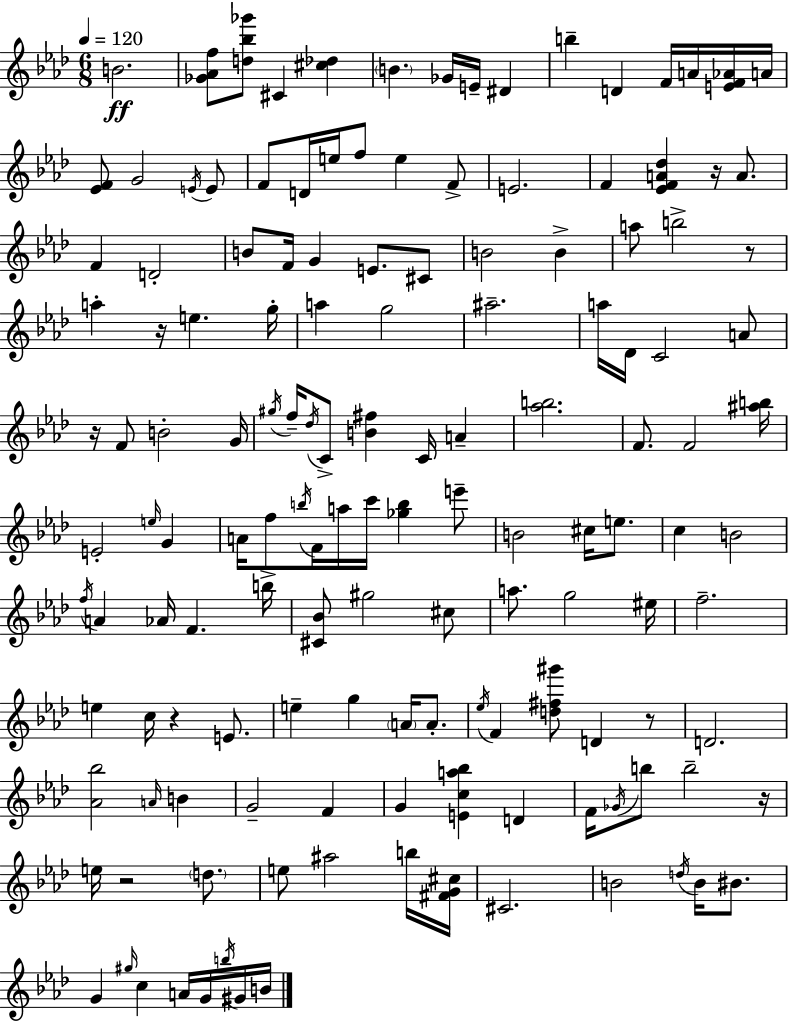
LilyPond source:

{
  \clef treble
  \numericTimeSignature
  \time 6/8
  \key f \minor
  \tempo 4 = 120
  b'2.\ff | <ges' aes' f''>8 <d'' bes'' ges'''>8 cis'4 <cis'' des''>4 | \parenthesize b'4. ges'16 e'16-- dis'4 | b''4-- d'4 f'16 a'16 <e' f' aes'>16 a'16 | \break <ees' f'>8 g'2 \acciaccatura { e'16 } e'8 | f'8 d'16 e''16 f''8 e''4 f'8-> | e'2. | f'4 <ees' f' a' des''>4 r16 a'8. | \break f'4 d'2-. | b'8 f'16 g'4 e'8. cis'8 | b'2 b'4-> | a''8 b''2-> r8 | \break a''4-. r16 e''4. g''16-. | a''4 g''2 | ais''2.-- | a''16 des'16 c'2 a'8 | \break r16 f'8 b'2-. g'16 | \acciaccatura { gis''16 } f''16-- \acciaccatura { des''16 } c'8-> <b' fis''>4 c'16 a'4-- | <aes'' b''>2. | f'8. f'2 <ais'' b''>16 | \break e'2-. \grace { e''16 } g'4 | a'16 f''8 \acciaccatura { b''16 } f'16 a''16 c'''16 <ges'' b''>4 e'''8-- | b'2 cis''16 e''8. | c''4 b'2 | \break \acciaccatura { f''16 } a'4 aes'16 f'4. b''16-> | <cis' bes'>8 gis''2 cis''8 | a''8. g''2 eis''16 | f''2.-- | \break e''4 c''16 r4 e'8. | e''4-- g''4 \parenthesize a'16 a'8.-. | \acciaccatura { ees''16 } f'4 <d'' fis'' gis'''>8 d'4 r8 | d'2. | \break <aes' bes''>2 \grace { a'16 } b'4 | g'2-- f'4 | g'4 <e' c'' a'' bes''>4 d'4 | f'16 \acciaccatura { ges'16 } b''8 b''2-- r16 | \break e''16 r2 \parenthesize d''8. | e''8 ais''2 b''16 <fis' g' cis''>16 | cis'2. | b'2 \acciaccatura { d''16 } b'16 bis'8. | \break g'4 \grace { gis''16 } c''4 a'16 g'16 \acciaccatura { b''16 } gis'16 b'16 | \bar "|."
}